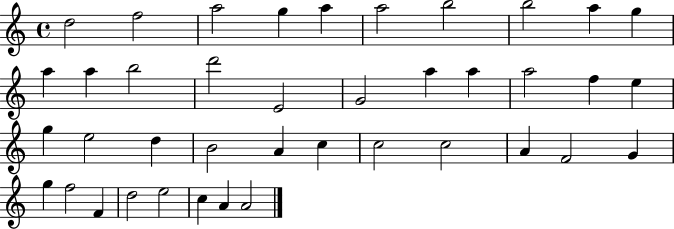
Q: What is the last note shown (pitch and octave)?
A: A4